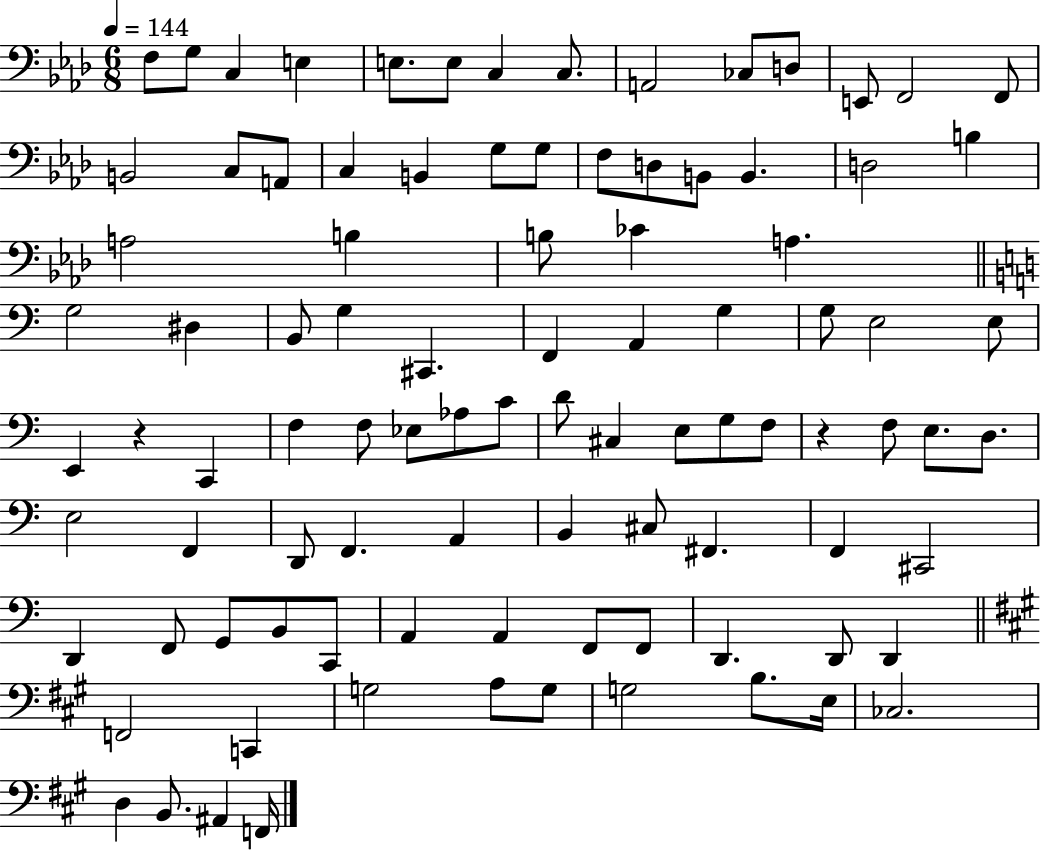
F3/e G3/e C3/q E3/q E3/e. E3/e C3/q C3/e. A2/h Cb3/e D3/e E2/e F2/h F2/e B2/h C3/e A2/e C3/q B2/q G3/e G3/e F3/e D3/e B2/e B2/q. D3/h B3/q A3/h B3/q B3/e Cb4/q A3/q. G3/h D#3/q B2/e G3/q C#2/q. F2/q A2/q G3/q G3/e E3/h E3/e E2/q R/q C2/q F3/q F3/e Eb3/e Ab3/e C4/e D4/e C#3/q E3/e G3/e F3/e R/q F3/e E3/e. D3/e. E3/h F2/q D2/e F2/q. A2/q B2/q C#3/e F#2/q. F2/q C#2/h D2/q F2/e G2/e B2/e C2/e A2/q A2/q F2/e F2/e D2/q. D2/e D2/q F2/h C2/q G3/h A3/e G3/e G3/h B3/e. E3/s Cb3/h. D3/q B2/e. A#2/q F2/s